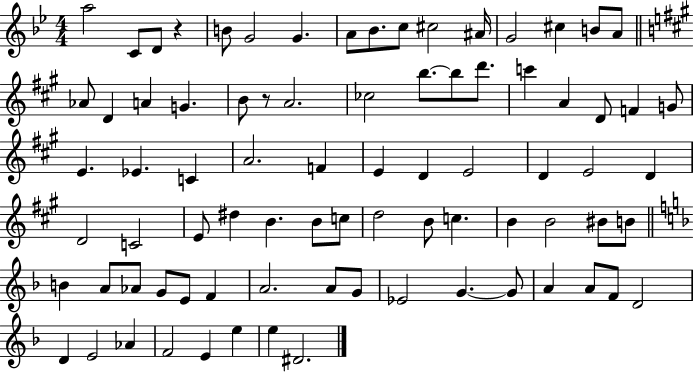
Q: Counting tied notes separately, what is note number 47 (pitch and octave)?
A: B4